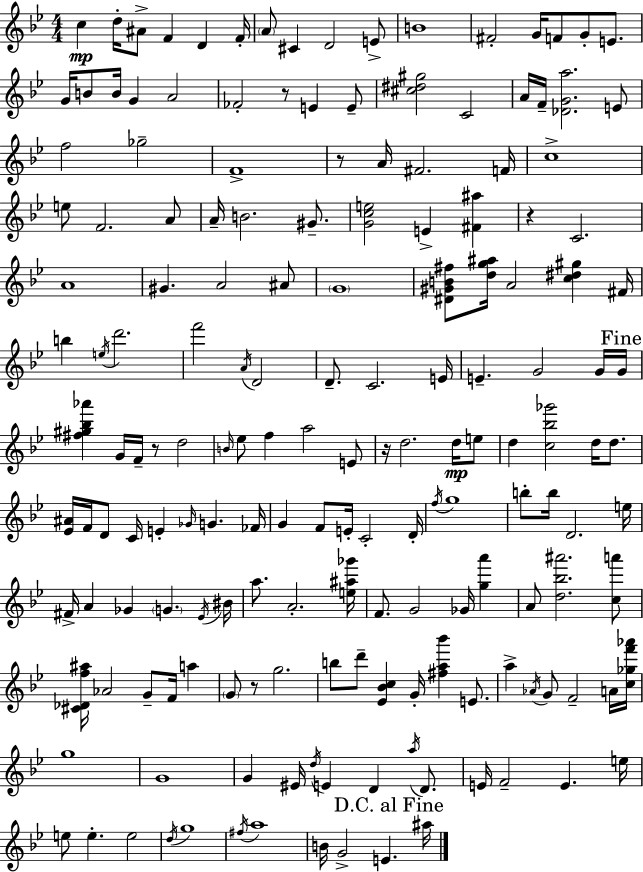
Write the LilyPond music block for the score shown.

{
  \clef treble
  \numericTimeSignature
  \time 4/4
  \key bes \major
  c''4\mp d''16-. ais'8-> f'4 d'4 f'16-. | \parenthesize a'8 cis'4 d'2 e'8-> | b'1 | fis'2-. g'16 f'8 g'8-. e'8. | \break g'16 b'8 b'16 g'4 a'2 | fes'2-. r8 e'4 e'8-- | <cis'' dis'' gis''>2 c'2 | a'16 f'16-- <des' g' a''>2. e'8 | \break f''2 ges''2-- | f'1-> | r8 a'16 fis'2. f'16 | c''1-> | \break e''8 f'2. a'8 | a'16-- b'2. gis'8.-- | <g' c'' e''>2 e'4-> <fis' ais''>4 | r4 c'2. | \break a'1 | gis'4. a'2 ais'8 | \parenthesize g'1 | <dis' gis' b' fis''>8 <d'' g'' ais''>16 a'2 <c'' dis'' gis''>4 fis'16 | \break b''4 \acciaccatura { e''16 } d'''2. | f'''2 \acciaccatura { a'16 } d'2 | d'8.-- c'2. e'16 | e'4.-- g'2 g'16 g'16 | \break \once \override Score.RehearsalMark.break-visibility = #begin-of-line-invisible \once \override Score.RehearsalMark.self-alignment-X = #RIGHT \mark "Fine" <fis'' gis'' bes'' aes'''>4 g'16 f'16-- r8 d''2 | \grace { b'16 } ees''8 f''4 a''2 e'8 | r16 d''2. d''16\mp e''8 | d''4 <c'' bes'' ges'''>2 d''16 d''8. | \break <ees' ais'>16 f'16 d'8 c'16 e'4-. \grace { ges'16 } g'4. fes'16 | g'4 f'8 e'16-. c'2-. d'16-. | \acciaccatura { f''16 } g''1 | b''8-. b''16 d'2. e''16 | \break fis'16-> a'4 ges'4 \parenthesize g'4. \acciaccatura { ees'16 } bis'16 | a''8. a'2.-. <e'' ais'' ges'''>16 | f'8. g'2 ges'16 <g'' a'''>4 | a'8 <d'' bes'' ais'''>2. <c'' a'''>8 | \break <cis' des' f'' ais''>16 aes'2 g'8-- f'16 a''4 | \parenthesize g'8 r8 g''2. | b''8 d'''8-- <ees' bes' c''>4 g'16-. <fis'' a'' bes'''>4 e'8. | a''4-> \acciaccatura { aes'16 } g'8 f'2-- a'16 <c'' ges'' f''' aes'''>16 | \break g''1 | g'1 | g'4 eis'16 \acciaccatura { d''16 } e'4 d'4 \acciaccatura { a''16 } d'8. | e'16 f'2-- e'4. e''16 | \break e''8 e''4.-. e''2 | \acciaccatura { d''16 } g''1 | \acciaccatura { fis''16 } a''1 | b'16 g'2-> e'4. ais''16 | \break \once \override Score.RehearsalMark.break-visibility = #begin-of-line-invisible \once \override Score.RehearsalMark.self-alignment-X = #RIGHT \mark "D.C. al Fine" \bar "|."
}